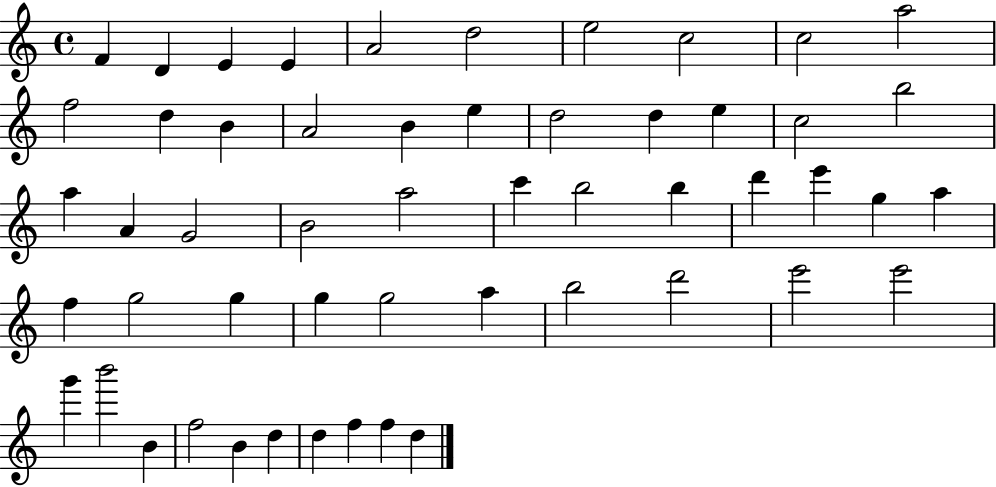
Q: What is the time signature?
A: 4/4